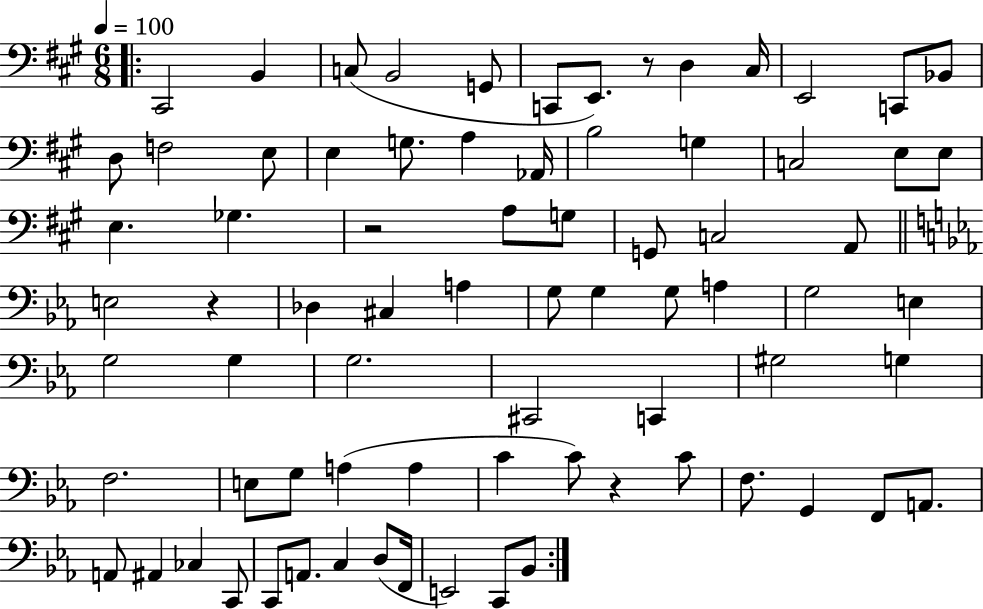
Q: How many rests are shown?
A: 4